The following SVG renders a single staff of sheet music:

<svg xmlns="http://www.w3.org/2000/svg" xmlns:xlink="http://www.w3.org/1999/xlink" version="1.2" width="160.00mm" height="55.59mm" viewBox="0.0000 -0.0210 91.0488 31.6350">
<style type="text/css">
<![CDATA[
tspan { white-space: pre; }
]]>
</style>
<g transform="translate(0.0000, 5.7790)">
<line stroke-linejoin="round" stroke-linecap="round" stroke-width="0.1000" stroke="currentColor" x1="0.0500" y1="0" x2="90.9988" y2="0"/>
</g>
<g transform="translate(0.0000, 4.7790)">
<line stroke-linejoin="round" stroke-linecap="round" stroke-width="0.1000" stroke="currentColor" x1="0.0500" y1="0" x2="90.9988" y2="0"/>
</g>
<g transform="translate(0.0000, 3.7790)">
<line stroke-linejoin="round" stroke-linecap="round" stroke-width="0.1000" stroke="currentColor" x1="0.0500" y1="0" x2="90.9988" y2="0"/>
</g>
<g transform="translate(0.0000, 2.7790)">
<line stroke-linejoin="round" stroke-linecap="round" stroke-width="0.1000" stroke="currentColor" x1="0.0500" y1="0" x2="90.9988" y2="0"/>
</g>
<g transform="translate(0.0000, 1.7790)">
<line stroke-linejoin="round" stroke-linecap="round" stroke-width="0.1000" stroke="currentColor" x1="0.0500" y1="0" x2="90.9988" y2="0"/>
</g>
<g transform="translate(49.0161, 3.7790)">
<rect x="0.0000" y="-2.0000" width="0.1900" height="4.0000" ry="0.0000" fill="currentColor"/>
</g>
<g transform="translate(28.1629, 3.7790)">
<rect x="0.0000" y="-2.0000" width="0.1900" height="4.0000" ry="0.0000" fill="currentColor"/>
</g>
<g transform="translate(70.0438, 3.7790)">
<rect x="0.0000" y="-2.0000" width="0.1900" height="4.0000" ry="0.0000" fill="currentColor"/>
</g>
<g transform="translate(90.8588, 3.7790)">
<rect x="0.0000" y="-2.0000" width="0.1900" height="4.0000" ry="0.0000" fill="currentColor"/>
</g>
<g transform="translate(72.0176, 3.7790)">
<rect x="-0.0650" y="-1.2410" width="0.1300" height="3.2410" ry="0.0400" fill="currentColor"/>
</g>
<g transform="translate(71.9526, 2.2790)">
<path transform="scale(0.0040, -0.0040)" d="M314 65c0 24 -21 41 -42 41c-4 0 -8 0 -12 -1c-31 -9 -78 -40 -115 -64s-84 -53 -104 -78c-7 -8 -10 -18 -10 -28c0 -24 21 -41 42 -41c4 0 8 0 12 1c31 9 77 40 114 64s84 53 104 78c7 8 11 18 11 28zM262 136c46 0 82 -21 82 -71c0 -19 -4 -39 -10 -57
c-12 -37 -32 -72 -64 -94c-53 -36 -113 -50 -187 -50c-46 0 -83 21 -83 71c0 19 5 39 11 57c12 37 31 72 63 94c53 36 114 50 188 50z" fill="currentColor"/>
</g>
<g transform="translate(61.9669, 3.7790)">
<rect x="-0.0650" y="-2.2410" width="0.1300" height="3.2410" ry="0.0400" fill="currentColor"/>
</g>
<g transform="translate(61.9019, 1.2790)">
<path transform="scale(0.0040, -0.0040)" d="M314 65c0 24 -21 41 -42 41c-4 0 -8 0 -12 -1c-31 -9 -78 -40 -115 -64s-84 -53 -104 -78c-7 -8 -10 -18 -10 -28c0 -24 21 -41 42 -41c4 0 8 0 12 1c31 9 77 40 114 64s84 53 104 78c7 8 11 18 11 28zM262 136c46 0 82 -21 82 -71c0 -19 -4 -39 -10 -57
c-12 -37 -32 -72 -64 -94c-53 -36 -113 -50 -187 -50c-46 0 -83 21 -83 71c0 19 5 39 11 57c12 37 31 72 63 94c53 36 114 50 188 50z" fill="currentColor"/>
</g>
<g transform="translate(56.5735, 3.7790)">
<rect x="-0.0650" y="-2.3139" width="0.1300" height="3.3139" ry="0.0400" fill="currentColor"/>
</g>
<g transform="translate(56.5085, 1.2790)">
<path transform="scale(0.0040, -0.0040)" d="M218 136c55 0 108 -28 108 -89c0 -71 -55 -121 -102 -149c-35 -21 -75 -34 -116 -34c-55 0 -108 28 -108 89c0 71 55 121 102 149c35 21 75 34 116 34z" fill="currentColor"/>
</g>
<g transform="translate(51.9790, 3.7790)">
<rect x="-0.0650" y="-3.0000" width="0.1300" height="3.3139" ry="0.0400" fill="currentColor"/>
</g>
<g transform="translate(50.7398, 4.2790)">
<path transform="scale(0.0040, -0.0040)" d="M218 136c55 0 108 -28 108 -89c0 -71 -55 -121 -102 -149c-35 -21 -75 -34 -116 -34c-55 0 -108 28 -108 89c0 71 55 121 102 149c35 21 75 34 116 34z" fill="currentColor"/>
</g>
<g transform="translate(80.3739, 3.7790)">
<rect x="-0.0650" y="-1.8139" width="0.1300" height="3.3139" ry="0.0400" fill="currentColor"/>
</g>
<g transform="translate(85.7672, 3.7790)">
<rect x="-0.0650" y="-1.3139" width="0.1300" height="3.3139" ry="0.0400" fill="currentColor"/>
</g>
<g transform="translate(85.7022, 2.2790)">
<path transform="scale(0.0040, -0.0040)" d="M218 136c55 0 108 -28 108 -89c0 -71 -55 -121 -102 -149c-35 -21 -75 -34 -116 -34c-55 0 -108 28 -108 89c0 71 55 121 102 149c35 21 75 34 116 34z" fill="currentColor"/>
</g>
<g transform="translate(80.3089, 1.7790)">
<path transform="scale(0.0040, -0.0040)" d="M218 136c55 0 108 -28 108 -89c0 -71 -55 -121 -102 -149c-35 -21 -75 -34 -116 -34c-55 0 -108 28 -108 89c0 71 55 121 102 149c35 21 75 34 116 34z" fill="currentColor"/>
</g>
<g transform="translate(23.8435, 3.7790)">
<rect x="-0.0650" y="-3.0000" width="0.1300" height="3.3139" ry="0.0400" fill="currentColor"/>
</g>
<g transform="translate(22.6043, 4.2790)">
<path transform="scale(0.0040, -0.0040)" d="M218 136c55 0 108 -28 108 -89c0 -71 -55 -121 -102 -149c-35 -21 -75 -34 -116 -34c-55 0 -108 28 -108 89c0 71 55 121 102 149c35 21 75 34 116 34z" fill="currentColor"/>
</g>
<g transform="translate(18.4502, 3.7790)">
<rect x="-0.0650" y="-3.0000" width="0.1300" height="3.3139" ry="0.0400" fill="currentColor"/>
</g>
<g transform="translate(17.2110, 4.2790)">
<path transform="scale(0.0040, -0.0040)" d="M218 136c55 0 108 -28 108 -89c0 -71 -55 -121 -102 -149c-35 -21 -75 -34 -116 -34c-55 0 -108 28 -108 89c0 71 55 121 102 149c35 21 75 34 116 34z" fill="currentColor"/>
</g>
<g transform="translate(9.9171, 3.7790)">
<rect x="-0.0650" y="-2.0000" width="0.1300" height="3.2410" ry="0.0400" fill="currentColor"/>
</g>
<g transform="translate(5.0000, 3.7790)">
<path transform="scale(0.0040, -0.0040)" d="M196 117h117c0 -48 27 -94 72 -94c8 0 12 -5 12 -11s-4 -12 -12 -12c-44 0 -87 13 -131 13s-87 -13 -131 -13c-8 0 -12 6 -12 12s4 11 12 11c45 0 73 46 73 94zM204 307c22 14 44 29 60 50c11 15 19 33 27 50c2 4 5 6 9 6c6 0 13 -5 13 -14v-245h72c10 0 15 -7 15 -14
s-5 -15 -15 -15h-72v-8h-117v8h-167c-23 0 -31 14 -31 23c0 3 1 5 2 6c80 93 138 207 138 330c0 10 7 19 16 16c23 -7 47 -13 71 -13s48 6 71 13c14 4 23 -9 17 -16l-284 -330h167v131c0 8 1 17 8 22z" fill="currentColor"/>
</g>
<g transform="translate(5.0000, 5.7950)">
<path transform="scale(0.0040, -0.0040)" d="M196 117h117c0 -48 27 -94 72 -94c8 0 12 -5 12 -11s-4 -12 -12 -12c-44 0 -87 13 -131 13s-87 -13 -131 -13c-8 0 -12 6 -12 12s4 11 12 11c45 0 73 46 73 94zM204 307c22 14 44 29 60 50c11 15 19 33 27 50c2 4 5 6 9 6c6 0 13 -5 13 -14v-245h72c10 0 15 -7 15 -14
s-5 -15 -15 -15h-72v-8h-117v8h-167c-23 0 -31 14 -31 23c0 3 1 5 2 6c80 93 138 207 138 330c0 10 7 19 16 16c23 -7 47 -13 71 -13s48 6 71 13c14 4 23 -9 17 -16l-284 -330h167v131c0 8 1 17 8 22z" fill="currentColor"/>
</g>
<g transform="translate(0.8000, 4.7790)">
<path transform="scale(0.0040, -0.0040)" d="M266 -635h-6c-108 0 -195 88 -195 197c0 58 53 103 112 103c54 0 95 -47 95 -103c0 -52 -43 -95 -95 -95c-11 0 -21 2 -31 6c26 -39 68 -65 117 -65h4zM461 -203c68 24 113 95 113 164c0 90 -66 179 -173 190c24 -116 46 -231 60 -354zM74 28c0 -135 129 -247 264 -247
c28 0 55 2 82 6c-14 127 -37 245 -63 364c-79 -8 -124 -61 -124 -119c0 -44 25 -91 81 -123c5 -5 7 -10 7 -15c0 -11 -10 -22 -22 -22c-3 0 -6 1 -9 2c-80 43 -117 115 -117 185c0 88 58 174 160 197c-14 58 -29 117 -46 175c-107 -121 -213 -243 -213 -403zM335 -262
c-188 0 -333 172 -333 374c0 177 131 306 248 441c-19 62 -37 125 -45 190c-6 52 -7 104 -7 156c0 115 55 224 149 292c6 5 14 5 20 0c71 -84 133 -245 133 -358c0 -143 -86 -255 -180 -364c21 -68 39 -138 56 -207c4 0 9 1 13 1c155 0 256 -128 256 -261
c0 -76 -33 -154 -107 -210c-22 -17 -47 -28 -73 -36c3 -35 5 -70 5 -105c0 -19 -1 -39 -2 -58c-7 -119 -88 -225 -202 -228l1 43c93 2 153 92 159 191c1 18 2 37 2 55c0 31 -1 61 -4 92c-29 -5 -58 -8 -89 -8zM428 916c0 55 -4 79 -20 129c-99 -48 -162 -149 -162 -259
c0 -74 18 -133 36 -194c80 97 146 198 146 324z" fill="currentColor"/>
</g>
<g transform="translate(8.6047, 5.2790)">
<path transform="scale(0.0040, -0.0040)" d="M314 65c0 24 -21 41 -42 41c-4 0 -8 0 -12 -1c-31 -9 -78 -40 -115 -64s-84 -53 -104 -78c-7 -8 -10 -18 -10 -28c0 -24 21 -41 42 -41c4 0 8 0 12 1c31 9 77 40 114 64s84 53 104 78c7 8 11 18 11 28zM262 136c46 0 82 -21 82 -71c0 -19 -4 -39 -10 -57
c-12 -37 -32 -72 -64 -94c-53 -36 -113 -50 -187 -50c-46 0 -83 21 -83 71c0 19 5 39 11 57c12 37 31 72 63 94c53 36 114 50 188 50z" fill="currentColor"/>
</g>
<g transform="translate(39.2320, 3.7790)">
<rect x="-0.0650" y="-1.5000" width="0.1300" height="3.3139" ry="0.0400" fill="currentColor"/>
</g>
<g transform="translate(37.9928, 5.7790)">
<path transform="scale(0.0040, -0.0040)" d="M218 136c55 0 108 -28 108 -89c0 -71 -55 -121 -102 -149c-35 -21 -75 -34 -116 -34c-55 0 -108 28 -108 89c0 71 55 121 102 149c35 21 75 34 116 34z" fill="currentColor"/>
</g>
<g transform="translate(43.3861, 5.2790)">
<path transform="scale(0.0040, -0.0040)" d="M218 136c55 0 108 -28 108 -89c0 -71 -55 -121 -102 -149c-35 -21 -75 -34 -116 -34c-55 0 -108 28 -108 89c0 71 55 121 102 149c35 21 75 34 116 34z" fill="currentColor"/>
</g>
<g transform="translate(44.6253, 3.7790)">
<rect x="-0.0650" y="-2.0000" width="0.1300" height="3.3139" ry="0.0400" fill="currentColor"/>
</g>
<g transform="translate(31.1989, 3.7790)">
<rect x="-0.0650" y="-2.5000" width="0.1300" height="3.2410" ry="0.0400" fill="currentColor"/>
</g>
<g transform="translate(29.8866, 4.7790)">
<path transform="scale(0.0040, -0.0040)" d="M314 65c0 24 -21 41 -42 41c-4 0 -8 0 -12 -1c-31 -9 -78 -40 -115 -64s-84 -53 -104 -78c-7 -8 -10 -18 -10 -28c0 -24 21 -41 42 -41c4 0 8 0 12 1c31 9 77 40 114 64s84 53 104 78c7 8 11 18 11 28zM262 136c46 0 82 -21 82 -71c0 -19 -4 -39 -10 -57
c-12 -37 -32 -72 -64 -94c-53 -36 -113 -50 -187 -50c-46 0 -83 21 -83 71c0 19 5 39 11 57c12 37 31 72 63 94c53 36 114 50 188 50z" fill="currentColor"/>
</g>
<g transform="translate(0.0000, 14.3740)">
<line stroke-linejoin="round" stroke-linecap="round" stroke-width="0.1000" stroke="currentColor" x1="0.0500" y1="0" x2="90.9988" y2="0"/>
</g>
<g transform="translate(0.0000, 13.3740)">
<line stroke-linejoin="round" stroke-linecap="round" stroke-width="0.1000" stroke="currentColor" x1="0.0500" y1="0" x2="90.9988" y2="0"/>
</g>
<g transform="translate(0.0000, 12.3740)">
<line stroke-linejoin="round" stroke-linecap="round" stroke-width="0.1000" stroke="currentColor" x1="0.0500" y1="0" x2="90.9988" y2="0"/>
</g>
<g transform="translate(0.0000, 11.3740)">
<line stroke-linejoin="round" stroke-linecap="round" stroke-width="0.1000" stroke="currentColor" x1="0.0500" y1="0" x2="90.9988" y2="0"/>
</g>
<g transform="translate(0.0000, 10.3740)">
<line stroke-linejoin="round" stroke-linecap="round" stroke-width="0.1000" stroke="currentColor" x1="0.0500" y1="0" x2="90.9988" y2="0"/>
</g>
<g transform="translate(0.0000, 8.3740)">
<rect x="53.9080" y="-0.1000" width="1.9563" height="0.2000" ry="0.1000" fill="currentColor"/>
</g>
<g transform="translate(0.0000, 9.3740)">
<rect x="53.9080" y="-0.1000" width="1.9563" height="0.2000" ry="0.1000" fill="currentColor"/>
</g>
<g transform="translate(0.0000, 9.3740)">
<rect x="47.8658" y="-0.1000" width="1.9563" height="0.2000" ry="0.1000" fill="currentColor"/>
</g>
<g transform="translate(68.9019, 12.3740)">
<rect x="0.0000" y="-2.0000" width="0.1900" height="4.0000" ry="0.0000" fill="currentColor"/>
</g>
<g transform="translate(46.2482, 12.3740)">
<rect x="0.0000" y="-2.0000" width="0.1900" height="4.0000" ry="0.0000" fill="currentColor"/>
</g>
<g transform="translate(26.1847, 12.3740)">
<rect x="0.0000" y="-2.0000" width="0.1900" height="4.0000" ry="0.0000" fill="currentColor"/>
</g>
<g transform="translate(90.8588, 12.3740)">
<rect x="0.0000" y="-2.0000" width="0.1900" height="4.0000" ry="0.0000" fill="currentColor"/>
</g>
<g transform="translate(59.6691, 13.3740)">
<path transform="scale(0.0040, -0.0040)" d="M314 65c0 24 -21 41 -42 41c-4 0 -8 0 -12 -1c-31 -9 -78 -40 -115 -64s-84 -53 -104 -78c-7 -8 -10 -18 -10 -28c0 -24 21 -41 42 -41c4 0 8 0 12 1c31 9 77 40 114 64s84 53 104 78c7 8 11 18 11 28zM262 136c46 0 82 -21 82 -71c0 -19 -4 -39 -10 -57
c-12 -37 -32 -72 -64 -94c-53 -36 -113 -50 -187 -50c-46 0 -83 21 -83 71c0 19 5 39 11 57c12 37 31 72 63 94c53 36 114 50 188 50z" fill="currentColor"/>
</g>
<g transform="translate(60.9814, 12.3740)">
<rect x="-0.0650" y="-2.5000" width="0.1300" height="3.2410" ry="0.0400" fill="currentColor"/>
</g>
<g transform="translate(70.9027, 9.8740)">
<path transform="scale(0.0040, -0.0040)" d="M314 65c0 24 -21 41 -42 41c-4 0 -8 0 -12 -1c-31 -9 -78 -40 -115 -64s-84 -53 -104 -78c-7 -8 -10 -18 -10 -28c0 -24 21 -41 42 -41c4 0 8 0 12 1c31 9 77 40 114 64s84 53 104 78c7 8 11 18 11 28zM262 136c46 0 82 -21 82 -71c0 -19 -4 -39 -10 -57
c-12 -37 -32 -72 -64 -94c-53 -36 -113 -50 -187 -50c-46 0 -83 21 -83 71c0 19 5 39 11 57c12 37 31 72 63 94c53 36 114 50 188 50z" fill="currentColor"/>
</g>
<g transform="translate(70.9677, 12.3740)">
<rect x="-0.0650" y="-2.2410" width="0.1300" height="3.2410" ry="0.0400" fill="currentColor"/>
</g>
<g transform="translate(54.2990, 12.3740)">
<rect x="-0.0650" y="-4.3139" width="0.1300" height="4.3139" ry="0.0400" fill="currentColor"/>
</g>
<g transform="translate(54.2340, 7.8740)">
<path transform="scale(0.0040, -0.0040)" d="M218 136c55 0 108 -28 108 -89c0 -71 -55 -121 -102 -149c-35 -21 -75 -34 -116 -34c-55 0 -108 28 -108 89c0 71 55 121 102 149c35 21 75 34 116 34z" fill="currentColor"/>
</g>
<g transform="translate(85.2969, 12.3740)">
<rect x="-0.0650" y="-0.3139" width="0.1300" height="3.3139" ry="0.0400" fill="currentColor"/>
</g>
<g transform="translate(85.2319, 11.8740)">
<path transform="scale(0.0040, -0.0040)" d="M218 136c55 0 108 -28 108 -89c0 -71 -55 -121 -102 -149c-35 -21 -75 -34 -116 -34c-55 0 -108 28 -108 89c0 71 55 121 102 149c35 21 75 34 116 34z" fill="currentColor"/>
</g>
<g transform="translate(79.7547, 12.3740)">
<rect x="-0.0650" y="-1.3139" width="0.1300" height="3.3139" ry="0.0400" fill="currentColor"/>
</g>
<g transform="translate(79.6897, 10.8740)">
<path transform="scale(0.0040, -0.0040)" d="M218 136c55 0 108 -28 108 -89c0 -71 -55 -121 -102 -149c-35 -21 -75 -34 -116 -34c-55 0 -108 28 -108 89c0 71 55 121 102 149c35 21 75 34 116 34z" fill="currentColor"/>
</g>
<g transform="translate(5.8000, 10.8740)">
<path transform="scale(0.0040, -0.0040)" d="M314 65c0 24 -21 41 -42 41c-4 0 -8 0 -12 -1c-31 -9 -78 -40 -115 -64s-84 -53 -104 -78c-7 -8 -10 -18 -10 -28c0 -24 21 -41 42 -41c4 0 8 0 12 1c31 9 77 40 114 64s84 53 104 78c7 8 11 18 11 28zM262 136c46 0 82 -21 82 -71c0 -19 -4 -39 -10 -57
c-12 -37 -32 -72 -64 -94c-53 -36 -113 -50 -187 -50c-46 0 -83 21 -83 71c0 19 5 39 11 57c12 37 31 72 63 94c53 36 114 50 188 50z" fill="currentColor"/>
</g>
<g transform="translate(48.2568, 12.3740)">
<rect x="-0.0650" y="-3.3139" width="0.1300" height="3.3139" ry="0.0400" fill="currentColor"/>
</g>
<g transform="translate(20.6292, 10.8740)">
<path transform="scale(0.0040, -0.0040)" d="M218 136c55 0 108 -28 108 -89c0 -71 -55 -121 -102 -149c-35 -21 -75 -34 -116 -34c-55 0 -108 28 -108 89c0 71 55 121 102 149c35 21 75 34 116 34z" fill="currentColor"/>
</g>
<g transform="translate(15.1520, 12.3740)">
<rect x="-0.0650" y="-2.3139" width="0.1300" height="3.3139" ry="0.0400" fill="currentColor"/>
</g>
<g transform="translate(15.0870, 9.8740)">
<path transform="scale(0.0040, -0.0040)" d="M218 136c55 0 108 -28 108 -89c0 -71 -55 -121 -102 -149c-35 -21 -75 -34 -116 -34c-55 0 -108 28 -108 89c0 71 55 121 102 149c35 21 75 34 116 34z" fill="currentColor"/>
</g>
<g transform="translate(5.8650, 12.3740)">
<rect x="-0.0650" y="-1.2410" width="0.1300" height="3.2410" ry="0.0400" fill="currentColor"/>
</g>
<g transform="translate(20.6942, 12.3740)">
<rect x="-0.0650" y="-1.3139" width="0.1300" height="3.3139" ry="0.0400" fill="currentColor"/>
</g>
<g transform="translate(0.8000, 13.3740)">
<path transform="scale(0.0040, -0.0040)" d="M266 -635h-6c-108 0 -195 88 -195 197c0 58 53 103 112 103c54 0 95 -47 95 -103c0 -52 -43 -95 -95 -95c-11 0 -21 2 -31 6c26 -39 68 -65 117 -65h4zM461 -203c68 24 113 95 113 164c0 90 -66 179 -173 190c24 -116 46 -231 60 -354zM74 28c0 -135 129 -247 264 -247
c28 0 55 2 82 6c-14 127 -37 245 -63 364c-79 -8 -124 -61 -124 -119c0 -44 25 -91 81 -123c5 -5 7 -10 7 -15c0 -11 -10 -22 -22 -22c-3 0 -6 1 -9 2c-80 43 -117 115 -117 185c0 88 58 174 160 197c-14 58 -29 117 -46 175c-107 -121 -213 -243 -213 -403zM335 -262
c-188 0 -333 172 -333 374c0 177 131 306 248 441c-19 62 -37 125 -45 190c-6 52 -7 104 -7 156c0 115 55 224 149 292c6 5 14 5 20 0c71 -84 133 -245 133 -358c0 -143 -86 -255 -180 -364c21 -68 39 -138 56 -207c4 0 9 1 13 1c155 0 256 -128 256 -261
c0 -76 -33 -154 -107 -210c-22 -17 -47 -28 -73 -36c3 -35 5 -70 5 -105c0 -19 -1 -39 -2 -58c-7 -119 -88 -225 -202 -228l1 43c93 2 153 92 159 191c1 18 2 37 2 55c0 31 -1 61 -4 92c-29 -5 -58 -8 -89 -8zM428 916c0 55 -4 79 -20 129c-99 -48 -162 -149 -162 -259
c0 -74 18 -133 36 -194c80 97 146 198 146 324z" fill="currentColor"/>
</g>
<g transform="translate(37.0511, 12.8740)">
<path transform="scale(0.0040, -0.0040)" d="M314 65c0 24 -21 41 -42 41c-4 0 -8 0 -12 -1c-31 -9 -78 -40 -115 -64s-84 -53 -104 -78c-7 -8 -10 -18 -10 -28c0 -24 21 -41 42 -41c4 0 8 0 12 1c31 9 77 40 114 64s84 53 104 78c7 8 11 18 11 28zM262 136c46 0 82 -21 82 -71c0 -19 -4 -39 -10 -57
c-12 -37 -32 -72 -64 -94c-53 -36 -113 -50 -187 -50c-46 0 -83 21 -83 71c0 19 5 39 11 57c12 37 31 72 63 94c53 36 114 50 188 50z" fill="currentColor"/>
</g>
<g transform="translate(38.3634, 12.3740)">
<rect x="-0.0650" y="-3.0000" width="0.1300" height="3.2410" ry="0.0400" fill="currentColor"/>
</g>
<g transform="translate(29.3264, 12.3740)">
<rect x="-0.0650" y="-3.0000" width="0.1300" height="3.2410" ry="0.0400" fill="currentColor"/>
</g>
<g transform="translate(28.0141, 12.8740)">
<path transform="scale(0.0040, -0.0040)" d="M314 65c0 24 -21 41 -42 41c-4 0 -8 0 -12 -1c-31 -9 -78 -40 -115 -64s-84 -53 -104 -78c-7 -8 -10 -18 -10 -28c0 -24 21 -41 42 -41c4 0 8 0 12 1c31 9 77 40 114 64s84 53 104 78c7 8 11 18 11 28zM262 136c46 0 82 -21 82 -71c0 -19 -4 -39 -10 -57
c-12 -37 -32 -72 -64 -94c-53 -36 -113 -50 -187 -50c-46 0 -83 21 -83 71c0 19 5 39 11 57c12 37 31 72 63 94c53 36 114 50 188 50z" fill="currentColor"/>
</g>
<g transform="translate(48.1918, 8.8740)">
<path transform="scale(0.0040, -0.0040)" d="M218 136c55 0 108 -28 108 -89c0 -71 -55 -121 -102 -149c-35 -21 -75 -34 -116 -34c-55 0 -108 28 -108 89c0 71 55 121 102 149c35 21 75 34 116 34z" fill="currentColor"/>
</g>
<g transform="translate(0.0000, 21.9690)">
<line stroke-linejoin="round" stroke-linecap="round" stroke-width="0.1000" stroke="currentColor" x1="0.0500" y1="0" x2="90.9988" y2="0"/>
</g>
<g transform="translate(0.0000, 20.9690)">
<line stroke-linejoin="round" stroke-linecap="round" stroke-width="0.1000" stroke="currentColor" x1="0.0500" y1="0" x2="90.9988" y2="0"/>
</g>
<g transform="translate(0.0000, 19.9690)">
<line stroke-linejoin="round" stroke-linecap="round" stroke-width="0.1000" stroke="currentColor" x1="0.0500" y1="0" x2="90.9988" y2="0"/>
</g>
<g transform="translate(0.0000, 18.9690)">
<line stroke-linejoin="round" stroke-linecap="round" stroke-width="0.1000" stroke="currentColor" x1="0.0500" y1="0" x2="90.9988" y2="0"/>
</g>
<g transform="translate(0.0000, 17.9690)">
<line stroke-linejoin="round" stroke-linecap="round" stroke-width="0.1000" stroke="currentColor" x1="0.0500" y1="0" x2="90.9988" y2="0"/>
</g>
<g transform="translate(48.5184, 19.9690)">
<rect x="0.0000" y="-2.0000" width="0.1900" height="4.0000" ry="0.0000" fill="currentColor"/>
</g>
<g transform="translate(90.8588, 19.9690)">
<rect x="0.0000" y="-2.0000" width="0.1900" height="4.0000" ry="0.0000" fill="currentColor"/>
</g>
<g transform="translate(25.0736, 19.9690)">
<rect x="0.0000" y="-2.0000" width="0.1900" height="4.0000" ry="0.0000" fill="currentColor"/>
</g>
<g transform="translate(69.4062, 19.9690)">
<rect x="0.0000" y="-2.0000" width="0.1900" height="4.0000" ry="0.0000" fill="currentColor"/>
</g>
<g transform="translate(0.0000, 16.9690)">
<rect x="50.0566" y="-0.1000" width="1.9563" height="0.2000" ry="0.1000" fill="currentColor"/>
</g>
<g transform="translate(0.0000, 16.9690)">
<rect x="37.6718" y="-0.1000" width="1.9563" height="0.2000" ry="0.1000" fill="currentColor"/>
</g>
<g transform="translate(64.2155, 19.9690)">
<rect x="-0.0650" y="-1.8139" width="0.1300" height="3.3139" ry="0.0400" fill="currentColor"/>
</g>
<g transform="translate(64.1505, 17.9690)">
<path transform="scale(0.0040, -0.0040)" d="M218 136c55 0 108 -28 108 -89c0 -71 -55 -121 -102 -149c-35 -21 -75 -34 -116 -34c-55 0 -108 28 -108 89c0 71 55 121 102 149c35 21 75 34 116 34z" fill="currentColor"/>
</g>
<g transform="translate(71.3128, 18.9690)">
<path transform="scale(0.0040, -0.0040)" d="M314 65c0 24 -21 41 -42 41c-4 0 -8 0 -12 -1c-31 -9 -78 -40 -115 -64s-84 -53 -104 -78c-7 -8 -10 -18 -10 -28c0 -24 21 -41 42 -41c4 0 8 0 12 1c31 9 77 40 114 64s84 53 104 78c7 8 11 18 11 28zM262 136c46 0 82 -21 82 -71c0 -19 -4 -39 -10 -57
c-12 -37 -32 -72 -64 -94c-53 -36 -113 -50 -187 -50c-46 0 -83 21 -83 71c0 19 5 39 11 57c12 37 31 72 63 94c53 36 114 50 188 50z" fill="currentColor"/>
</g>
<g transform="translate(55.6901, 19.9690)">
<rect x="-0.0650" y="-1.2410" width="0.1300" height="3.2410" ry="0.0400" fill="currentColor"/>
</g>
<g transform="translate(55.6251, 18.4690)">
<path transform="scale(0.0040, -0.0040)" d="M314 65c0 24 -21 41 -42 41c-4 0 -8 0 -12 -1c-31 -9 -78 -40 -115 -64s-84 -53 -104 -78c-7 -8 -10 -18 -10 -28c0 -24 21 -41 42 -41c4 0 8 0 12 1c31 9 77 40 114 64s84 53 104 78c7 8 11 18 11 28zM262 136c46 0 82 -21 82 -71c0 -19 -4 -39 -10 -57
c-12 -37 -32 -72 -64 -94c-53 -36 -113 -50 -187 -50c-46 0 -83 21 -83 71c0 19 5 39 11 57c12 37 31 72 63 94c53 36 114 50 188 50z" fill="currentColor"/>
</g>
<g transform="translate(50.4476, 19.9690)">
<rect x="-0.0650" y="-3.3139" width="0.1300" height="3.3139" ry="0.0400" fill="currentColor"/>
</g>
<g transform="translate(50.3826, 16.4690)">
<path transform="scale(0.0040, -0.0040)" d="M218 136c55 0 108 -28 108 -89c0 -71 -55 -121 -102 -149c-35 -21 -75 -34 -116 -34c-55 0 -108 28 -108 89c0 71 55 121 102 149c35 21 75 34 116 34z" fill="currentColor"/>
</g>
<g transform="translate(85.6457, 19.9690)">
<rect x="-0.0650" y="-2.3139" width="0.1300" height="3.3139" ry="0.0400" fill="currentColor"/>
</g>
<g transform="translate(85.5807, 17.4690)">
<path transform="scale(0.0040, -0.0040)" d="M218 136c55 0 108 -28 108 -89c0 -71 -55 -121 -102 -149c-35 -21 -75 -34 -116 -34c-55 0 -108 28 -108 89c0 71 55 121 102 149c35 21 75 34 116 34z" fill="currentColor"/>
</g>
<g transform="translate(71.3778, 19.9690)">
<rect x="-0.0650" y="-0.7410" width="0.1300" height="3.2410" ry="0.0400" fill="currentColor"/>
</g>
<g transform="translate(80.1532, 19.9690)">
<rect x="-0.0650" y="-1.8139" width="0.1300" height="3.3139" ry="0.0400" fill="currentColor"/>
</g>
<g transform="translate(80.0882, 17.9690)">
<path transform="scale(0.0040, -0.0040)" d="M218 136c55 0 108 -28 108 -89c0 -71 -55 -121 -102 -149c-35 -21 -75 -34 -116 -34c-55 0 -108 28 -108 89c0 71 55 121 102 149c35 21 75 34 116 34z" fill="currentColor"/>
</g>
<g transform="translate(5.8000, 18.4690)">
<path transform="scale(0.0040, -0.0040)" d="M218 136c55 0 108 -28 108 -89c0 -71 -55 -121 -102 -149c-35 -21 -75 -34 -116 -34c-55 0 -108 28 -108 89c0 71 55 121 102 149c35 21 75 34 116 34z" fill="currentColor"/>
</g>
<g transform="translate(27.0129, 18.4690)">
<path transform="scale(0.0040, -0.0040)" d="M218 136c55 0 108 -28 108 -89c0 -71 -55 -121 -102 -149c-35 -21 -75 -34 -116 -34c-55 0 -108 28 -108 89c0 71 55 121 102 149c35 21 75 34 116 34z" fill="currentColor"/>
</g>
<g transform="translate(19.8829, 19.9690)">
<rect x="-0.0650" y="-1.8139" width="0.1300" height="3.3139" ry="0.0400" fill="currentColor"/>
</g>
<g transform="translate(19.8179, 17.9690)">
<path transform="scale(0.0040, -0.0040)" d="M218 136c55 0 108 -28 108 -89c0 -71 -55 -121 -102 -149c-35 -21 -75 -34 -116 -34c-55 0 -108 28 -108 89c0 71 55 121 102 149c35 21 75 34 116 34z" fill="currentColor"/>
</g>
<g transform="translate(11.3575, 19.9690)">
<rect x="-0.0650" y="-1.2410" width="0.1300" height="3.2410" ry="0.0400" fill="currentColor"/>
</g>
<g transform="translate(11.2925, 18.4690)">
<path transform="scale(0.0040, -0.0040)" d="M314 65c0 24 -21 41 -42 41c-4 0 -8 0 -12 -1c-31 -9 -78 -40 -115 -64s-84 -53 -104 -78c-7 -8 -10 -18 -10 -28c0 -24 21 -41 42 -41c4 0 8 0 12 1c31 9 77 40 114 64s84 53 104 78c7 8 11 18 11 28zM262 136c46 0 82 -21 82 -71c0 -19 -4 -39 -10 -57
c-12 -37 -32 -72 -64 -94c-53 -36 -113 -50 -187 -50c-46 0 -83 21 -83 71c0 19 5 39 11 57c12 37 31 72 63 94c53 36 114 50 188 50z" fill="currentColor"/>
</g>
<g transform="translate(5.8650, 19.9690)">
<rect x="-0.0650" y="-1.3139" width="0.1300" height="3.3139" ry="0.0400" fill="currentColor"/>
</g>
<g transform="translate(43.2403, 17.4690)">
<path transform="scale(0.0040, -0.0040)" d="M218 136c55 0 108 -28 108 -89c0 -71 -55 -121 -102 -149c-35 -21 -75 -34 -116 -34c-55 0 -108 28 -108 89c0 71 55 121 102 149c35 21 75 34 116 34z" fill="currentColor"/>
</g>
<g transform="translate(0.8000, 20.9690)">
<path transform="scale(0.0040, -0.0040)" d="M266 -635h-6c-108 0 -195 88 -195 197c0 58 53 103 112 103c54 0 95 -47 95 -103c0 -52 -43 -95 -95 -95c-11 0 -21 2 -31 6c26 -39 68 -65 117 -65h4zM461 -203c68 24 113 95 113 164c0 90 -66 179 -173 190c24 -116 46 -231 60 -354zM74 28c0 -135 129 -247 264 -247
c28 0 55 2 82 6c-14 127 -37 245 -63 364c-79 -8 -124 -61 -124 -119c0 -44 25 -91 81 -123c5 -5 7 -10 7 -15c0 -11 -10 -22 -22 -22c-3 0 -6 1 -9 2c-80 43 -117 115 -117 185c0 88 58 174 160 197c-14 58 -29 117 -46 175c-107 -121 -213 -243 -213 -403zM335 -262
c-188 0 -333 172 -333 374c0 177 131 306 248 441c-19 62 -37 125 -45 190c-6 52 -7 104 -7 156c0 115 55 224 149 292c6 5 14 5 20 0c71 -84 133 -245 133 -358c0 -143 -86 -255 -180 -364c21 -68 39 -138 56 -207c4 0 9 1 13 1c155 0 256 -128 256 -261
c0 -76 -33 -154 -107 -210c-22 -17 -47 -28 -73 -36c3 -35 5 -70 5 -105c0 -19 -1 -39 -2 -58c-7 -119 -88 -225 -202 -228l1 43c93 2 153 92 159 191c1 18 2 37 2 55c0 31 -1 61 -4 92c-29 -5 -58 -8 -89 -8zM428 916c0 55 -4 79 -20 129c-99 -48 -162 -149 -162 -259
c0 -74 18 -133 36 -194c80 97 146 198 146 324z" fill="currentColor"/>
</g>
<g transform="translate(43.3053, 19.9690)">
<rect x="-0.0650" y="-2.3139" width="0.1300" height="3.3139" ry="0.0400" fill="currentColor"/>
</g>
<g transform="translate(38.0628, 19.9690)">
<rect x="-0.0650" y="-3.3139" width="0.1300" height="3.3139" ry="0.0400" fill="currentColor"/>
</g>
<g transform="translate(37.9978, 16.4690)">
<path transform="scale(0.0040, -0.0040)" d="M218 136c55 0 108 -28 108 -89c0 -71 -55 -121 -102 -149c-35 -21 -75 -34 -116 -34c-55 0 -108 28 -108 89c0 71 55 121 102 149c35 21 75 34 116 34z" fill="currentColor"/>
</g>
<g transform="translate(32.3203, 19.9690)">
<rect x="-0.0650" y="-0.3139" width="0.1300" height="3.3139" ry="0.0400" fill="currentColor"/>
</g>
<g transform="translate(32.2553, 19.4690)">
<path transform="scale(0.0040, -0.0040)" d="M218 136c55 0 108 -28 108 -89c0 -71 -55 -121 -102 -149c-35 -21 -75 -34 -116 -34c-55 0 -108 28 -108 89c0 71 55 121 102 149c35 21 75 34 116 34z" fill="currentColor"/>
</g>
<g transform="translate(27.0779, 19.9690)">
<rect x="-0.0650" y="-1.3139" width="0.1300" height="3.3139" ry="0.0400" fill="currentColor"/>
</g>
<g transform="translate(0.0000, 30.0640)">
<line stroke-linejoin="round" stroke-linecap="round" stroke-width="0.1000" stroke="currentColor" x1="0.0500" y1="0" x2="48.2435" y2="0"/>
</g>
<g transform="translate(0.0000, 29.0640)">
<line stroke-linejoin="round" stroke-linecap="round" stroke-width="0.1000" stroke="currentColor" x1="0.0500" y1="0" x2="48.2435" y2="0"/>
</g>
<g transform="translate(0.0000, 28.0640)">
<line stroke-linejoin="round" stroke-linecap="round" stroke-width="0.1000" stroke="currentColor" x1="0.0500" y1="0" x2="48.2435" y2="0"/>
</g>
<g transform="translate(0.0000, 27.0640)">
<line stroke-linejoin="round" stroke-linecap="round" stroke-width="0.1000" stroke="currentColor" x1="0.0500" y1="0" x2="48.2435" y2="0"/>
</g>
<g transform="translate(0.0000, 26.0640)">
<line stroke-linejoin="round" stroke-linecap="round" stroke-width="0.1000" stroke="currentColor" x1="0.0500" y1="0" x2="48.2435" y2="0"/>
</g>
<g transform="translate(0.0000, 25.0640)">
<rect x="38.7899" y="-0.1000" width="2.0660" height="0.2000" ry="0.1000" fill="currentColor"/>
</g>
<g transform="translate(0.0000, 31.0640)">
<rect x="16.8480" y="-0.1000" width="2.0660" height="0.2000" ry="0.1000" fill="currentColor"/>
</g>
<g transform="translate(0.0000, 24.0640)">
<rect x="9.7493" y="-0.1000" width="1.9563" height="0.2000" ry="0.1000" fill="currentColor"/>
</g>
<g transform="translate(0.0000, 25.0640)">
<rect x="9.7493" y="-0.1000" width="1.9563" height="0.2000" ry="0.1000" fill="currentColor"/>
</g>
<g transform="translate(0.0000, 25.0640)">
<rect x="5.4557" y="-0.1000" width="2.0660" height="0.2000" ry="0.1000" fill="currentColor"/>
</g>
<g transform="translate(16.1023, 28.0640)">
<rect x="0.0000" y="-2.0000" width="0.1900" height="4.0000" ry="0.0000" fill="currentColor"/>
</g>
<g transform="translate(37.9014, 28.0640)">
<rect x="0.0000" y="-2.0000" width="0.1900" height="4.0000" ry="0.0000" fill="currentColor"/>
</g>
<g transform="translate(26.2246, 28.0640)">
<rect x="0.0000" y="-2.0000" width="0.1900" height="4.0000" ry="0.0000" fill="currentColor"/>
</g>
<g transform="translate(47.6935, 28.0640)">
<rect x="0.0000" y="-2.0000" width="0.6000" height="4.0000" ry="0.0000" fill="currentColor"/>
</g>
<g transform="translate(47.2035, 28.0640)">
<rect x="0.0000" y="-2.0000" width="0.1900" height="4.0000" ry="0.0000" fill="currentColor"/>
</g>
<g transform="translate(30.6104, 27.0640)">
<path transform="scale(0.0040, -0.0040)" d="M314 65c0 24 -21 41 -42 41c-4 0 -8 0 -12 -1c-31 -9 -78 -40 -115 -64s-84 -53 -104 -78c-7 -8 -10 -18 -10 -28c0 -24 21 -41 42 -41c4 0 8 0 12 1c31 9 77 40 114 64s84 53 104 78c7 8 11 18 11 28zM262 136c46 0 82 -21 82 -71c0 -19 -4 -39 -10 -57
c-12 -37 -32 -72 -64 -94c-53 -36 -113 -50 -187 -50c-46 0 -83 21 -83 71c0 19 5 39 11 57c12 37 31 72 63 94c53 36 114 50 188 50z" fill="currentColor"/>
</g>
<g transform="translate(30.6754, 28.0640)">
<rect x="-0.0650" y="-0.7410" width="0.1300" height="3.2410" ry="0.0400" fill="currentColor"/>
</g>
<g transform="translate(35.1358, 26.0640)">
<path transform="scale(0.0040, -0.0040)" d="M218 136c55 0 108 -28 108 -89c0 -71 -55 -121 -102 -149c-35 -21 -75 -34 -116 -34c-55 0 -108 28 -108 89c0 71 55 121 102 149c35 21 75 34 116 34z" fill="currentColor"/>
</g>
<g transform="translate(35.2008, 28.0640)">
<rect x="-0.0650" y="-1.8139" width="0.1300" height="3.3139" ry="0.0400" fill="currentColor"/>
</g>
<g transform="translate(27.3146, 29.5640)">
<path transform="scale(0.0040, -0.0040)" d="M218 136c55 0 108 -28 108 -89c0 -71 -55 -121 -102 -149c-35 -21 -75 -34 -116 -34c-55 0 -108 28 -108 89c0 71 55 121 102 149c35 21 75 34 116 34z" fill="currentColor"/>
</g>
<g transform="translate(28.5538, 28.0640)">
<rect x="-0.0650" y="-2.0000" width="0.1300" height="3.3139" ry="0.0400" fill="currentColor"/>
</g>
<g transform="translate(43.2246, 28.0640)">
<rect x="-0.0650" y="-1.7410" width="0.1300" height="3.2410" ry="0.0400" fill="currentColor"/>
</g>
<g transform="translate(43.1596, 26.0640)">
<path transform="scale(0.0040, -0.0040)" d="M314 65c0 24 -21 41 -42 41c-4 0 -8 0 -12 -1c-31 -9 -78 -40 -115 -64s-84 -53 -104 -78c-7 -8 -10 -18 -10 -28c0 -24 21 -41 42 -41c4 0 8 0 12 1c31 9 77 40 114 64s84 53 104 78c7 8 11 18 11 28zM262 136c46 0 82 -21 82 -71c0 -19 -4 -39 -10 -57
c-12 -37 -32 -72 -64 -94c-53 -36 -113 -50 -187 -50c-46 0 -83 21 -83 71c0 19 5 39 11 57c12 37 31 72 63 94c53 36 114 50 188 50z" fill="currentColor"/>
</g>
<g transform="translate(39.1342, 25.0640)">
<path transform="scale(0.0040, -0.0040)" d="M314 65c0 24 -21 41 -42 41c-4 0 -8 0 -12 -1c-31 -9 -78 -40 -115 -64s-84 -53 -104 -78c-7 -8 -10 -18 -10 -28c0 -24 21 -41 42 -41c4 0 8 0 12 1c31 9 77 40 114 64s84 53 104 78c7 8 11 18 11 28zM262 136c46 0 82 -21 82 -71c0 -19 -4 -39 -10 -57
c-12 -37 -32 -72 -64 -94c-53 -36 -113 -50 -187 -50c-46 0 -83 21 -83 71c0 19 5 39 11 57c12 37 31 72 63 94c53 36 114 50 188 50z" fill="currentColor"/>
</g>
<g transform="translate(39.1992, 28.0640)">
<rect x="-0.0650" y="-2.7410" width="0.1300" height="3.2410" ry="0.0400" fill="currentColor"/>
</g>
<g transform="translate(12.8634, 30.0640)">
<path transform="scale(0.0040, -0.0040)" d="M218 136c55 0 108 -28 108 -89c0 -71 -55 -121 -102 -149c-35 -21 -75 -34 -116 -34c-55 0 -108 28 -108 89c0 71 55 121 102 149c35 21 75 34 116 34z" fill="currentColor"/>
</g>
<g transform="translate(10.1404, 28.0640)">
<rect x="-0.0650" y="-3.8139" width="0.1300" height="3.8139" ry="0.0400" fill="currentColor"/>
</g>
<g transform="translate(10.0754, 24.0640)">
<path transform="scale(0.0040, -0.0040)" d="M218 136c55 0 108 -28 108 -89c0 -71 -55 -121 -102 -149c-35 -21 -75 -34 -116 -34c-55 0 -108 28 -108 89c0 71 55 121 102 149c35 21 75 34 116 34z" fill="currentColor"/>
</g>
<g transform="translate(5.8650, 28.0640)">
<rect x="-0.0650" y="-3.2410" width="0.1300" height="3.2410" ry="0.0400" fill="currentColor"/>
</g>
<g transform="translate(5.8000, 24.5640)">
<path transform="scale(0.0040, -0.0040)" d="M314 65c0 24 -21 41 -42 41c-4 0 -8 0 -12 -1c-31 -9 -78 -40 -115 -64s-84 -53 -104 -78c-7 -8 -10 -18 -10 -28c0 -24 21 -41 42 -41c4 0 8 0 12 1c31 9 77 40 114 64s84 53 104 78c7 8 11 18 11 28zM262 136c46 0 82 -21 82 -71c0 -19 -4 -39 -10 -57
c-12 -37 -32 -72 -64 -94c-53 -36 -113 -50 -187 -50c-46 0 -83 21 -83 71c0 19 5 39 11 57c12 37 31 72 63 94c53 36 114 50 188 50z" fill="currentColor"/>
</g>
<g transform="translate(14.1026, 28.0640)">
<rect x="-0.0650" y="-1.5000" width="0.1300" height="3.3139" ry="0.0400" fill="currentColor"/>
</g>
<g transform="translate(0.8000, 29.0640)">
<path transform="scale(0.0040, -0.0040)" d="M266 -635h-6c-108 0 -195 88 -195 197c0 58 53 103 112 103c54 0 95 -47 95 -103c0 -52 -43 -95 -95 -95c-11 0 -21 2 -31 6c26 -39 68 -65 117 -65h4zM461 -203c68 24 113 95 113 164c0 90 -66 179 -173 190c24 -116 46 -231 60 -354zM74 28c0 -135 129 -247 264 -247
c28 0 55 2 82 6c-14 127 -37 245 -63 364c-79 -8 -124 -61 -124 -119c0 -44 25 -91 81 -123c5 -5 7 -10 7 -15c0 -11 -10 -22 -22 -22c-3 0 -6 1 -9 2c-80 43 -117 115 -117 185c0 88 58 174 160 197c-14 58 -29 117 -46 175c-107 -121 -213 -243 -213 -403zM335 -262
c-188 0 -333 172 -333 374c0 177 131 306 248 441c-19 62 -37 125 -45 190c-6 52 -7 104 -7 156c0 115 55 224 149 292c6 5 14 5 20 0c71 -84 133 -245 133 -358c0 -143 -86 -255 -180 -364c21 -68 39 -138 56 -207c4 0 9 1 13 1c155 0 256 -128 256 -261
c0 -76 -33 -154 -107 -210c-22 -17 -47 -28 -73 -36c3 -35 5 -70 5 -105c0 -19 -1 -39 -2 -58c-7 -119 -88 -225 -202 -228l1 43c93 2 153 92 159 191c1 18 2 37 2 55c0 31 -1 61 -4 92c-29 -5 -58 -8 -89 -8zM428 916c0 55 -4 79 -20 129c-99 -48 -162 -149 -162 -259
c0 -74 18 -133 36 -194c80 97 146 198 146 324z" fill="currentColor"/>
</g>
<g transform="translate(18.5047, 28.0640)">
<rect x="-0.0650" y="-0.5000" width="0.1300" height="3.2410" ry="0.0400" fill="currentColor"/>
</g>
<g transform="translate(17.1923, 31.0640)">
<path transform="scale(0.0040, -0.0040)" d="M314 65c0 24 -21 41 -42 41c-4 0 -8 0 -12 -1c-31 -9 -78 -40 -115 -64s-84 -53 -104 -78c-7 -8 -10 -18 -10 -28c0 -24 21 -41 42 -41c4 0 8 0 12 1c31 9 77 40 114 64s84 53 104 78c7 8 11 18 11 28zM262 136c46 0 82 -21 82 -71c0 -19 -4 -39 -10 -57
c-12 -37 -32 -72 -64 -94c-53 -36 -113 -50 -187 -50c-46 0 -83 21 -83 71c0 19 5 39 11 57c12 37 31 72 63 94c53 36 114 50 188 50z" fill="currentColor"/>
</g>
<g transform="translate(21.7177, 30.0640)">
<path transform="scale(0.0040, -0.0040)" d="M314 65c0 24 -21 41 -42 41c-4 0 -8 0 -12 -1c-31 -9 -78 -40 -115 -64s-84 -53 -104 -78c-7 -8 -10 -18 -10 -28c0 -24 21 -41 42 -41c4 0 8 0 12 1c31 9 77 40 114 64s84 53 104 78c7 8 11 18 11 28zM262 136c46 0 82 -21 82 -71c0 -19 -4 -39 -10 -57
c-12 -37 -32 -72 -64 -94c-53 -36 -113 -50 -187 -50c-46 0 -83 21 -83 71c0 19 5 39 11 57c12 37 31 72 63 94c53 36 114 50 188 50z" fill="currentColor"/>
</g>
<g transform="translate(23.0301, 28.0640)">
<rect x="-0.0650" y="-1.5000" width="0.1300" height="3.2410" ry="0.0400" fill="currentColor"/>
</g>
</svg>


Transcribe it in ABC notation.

X:1
T:
M:4/4
L:1/8
K:C
F4 A2 A2 | G4 E2 F2 | A2 g2 g4 | e4 f2 e2 |
e4 g2 e2 | A4 A4 | b2 d'2 G4 | g4 e2 c2 |
e2 e4 f2 | e2 c2 b2 g2 | b2 e4 f2 | d4 f2 g2 |
b4 c'2 E2 | C4 E4 | F2 d4 f2 | a4 f4 |]